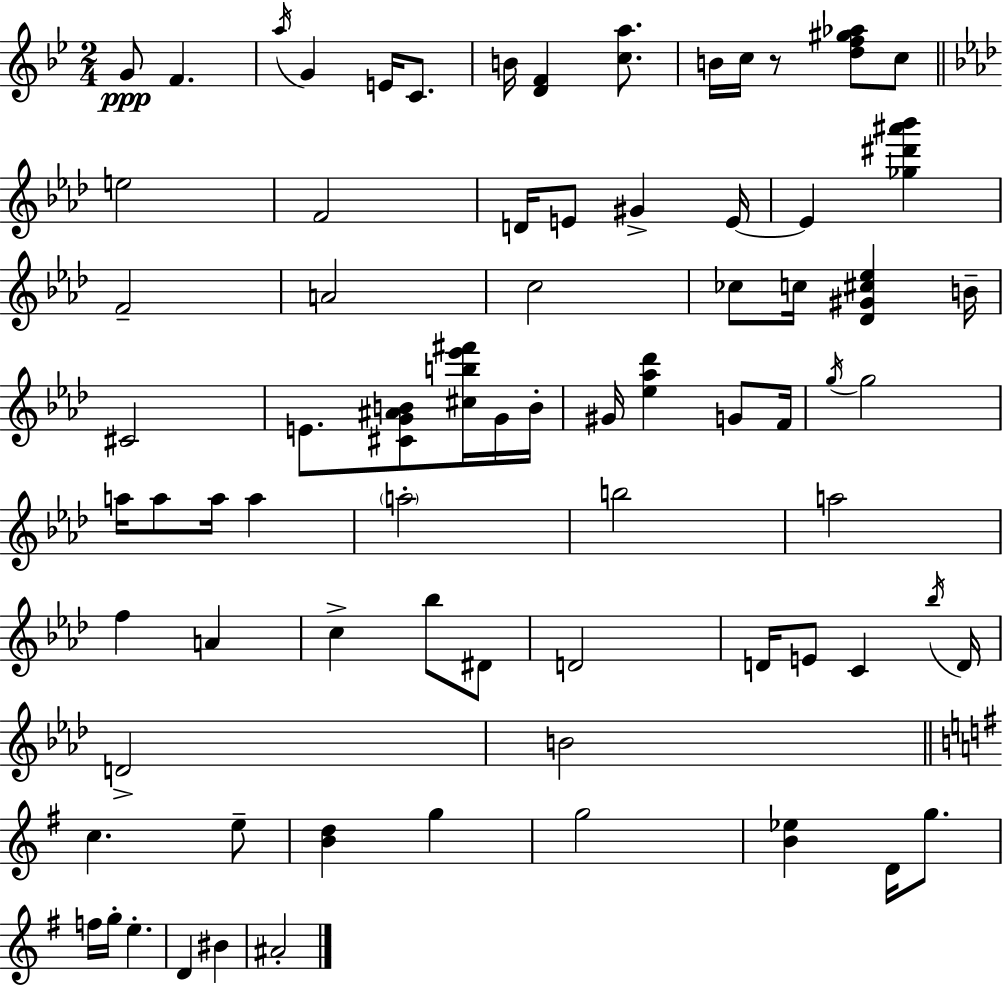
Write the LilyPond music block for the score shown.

{
  \clef treble
  \numericTimeSignature
  \time 2/4
  \key bes \major
  g'8\ppp f'4. | \acciaccatura { a''16 } g'4 e'16 c'8. | b'16 <d' f'>4 <c'' a''>8. | b'16 c''16 r8 <d'' f'' gis'' aes''>8 c''8 | \break \bar "||" \break \key f \minor e''2 | f'2 | d'16 e'8 gis'4-> e'16~ | e'4 <ges'' dis''' ais''' bes'''>4 | \break f'2-- | a'2 | c''2 | ces''8 c''16 <des' gis' cis'' ees''>4 b'16-- | \break cis'2 | e'8. <cis' g' ais' b'>8 <cis'' b'' ees''' fis'''>16 g'16 b'16-. | gis'16 <ees'' aes'' des'''>4 g'8 f'16 | \acciaccatura { g''16 } g''2 | \break a''16 a''8 a''16 a''4 | \parenthesize a''2-. | b''2 | a''2 | \break f''4 a'4 | c''4-> bes''8 dis'8 | d'2 | d'16 e'8 c'4 \acciaccatura { bes''16 } d'16 | \break d'2-> | b'2 | \bar "||" \break \key g \major c''4. e''8-- | <b' d''>4 g''4 | g''2 | <b' ees''>4 d'16 g''8. | \break f''16 g''16-. e''4.-. | d'4 bis'4 | ais'2-. | \bar "|."
}